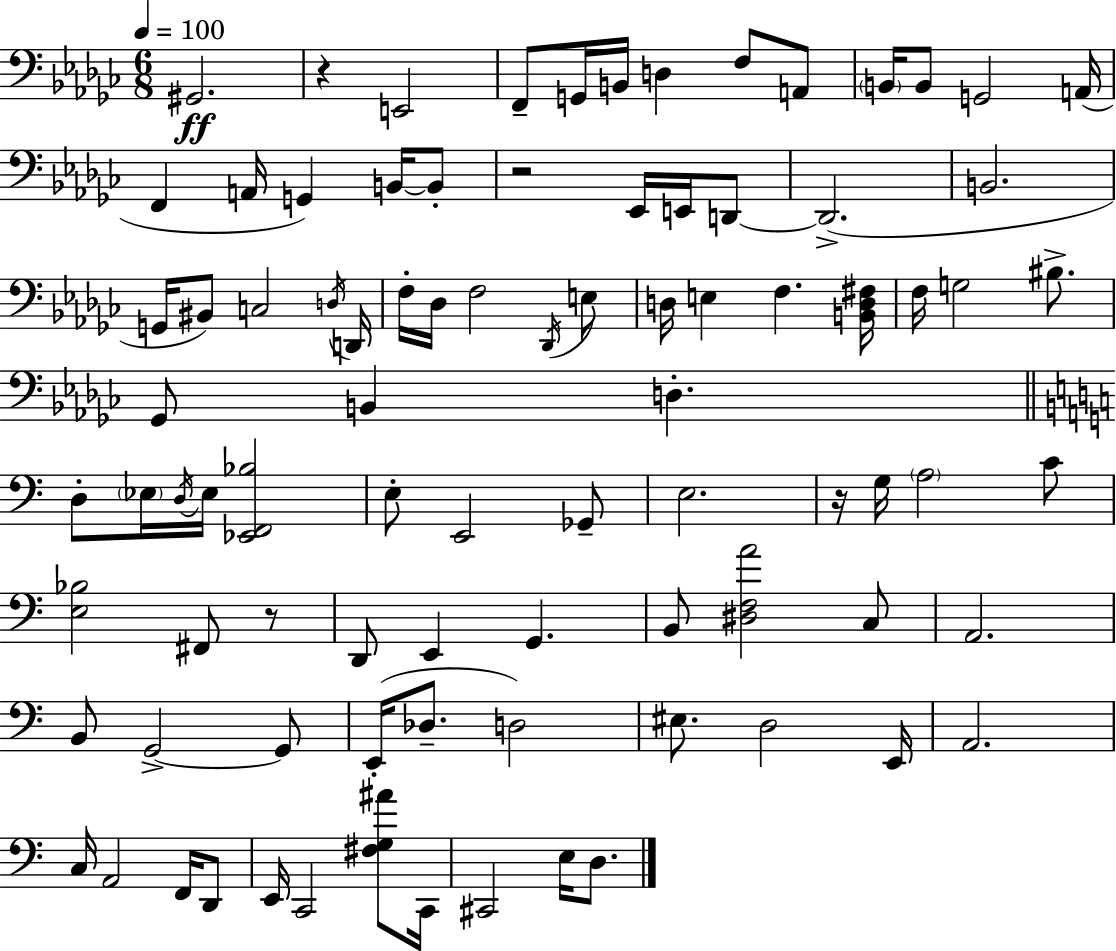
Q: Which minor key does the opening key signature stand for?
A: Eb minor